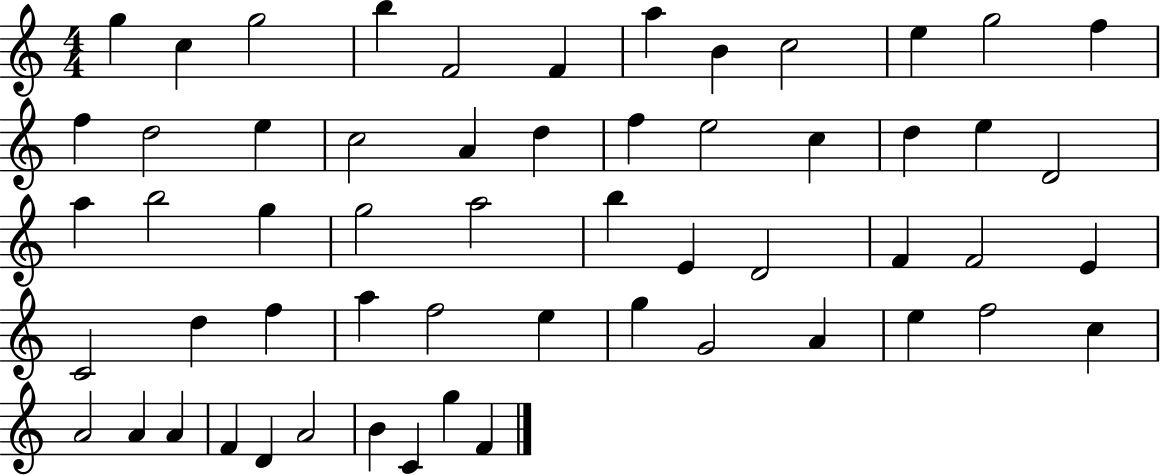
X:1
T:
M:4/4
L:1/8
K:C
g2 c2 g4 | b2 F4 F2 | a2 B2 c4 | e2 g4 f2 |
f2 d4 e2 | c4 A2 d2 | f2 e4 c2 | d2 e2 D4 |
a2 b4 g2 | g4 a4 | b2 E2 D4 | F2 F4 E2 |
C4 d2 f2 | a2 f4 e2 | g2 G4 A2 | e2 f4 c2 |
A4 A2 A2 | F2 D2 A4 | B2 C2 g2 F2 |]